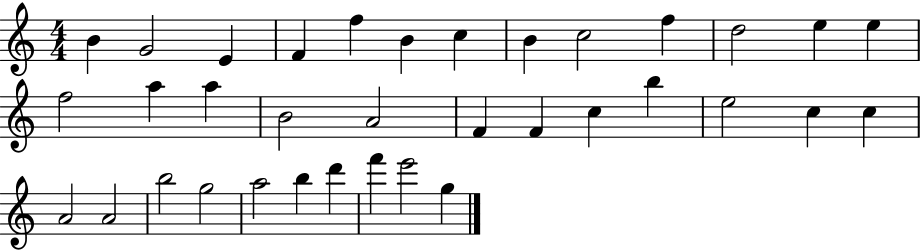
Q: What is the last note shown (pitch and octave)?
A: G5